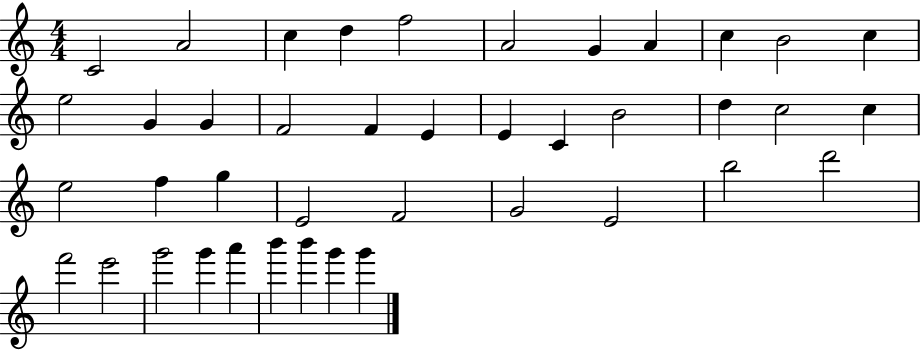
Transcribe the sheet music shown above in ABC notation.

X:1
T:
M:4/4
L:1/8
K:C
C4 A4 | c2 d2 f4 | A4 G2 A2 | c2 B4 c2 |
e4 G2 G2 | F4 F2 E2 | E2 C2 B4 | d2 c4 c2 |
e4 f2 g2 | E4 F4 | G4 E4 | b4 d'4 |
f'4 e'4 | g'4 g'2 a'2 | b'2 b'2 g'2 g'2 |]